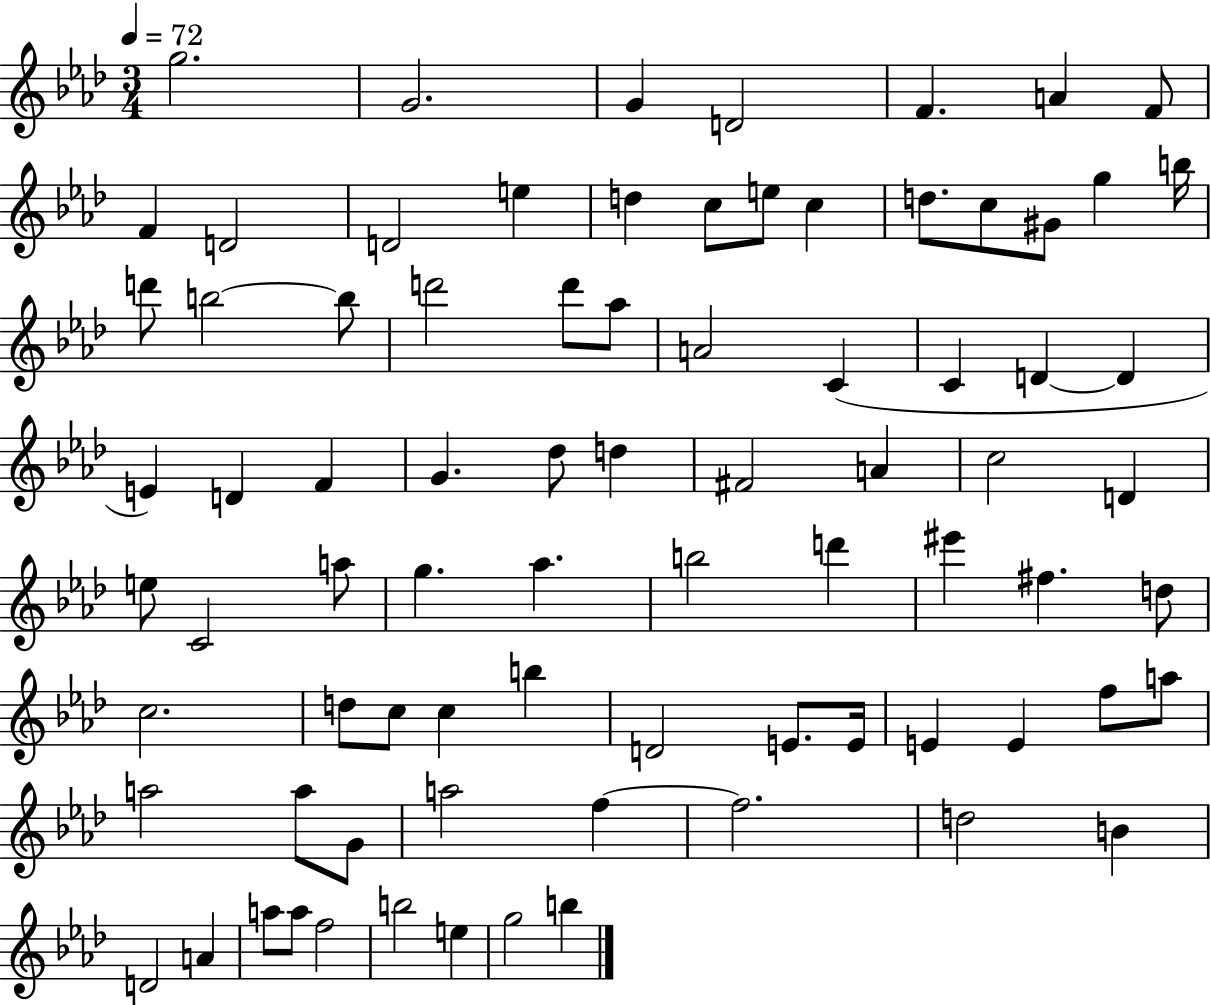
{
  \clef treble
  \numericTimeSignature
  \time 3/4
  \key aes \major
  \tempo 4 = 72
  g''2. | g'2. | g'4 d'2 | f'4. a'4 f'8 | \break f'4 d'2 | d'2 e''4 | d''4 c''8 e''8 c''4 | d''8. c''8 gis'8 g''4 b''16 | \break d'''8 b''2~ b''8 | d'''2 d'''8 aes''8 | a'2 c'4( | c'4 d'4~ d'4 | \break e'4) d'4 f'4 | g'4. des''8 d''4 | fis'2 a'4 | c''2 d'4 | \break e''8 c'2 a''8 | g''4. aes''4. | b''2 d'''4 | eis'''4 fis''4. d''8 | \break c''2. | d''8 c''8 c''4 b''4 | d'2 e'8. e'16 | e'4 e'4 f''8 a''8 | \break a''2 a''8 g'8 | a''2 f''4~ | f''2. | d''2 b'4 | \break d'2 a'4 | a''8 a''8 f''2 | b''2 e''4 | g''2 b''4 | \break \bar "|."
}